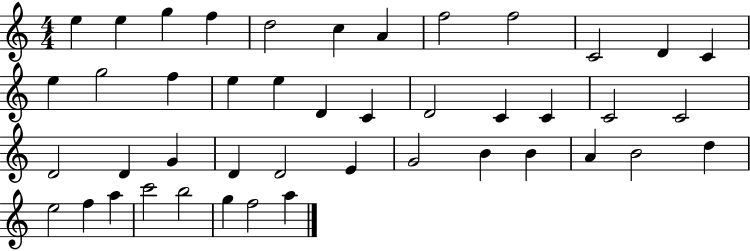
E5/q E5/q G5/q F5/q D5/h C5/q A4/q F5/h F5/h C4/h D4/q C4/q E5/q G5/h F5/q E5/q E5/q D4/q C4/q D4/h C4/q C4/q C4/h C4/h D4/h D4/q G4/q D4/q D4/h E4/q G4/h B4/q B4/q A4/q B4/h D5/q E5/h F5/q A5/q C6/h B5/h G5/q F5/h A5/q